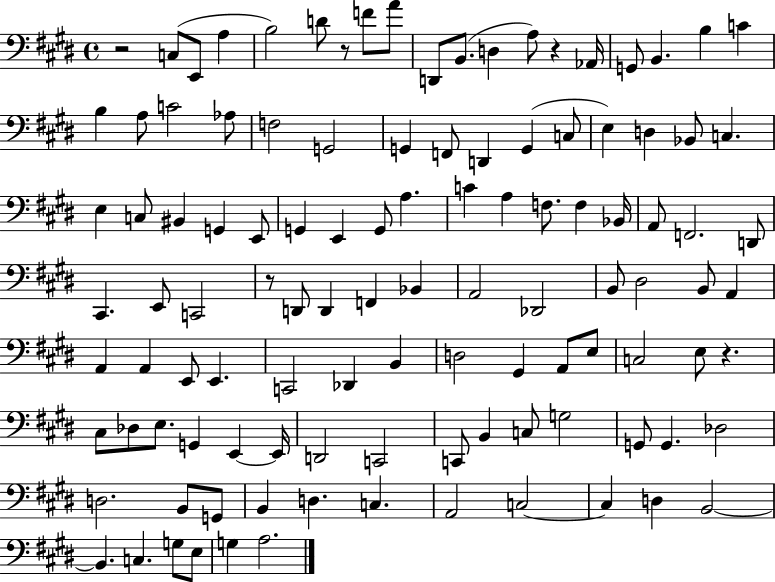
{
  \clef bass
  \time 4/4
  \defaultTimeSignature
  \key e \major
  r2 c8( e,8 a4 | b2) d'8 r8 f'8 a'8 | d,8 b,8.( d4 a8) r4 aes,16 | g,8 b,4. b4 c'4 | \break b4 a8 c'2 aes8 | f2 g,2 | g,4 f,8 d,4 g,4( c8 | e4) d4 bes,8 c4. | \break e4 c8 bis,4 g,4 e,8 | g,4 e,4 g,8 a4. | c'4 a4 f8. f4 bes,16 | a,8 f,2. d,8 | \break cis,4. e,8 c,2 | r8 d,8 d,4 f,4 bes,4 | a,2 des,2 | b,8 dis2 b,8 a,4 | \break a,4 a,4 e,8 e,4. | c,2 des,4 b,4 | d2 gis,4 a,8 e8 | c2 e8 r4. | \break cis8 des8 e8. g,4 e,4~ e,16 | d,2 c,2 | c,8 b,4 c8 g2 | g,8 g,4. des2 | \break d2. b,8 g,8 | b,4 d4. c4. | a,2 c2~ | c4 d4 b,2~ | \break b,4. c4. g8 e8 | g4 a2. | \bar "|."
}